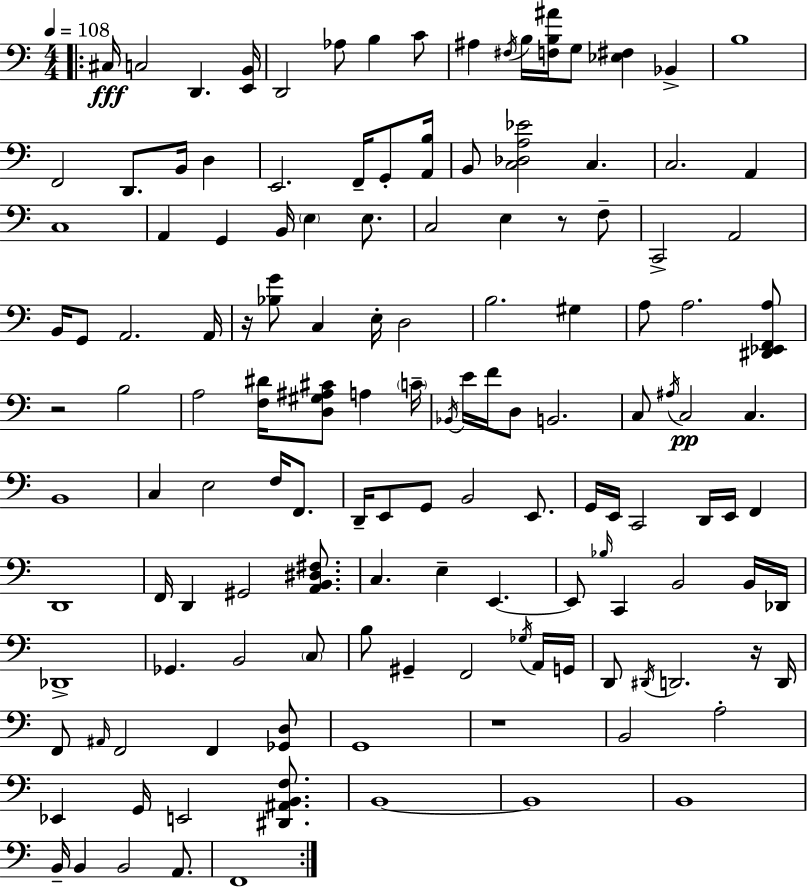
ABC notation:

X:1
T:
M:4/4
L:1/8
Q:1/4=108
K:Am clef=bass
|: !fff!^C,/2 =C,4 D,,3 [E,,B,,]/2 | D,,4 _A, B,2 C | ^A,2 {/^F,/2} B,/2 [=F,B,^A]/2 G, [_E,^F,]2 !accent!_B,,2 | B,8 |
F,,4 D,,3/2 B,,/2 D,2 | E,,6 !tenuto!F,,/2 .G,, [A,,B,]/2 | B,, [C,_D,A,_E]4 C,3 | C,6 A,,2 |
C,8 | A,,2 G,,2 B,,/2 E,2 E,3/2 | C,4 E,2 z !tenuto!F, | !accent!C,,4 A,,4 |
B,,/2 G,, A,,6 A,,/2 | z/2 [_B,G] C,2 .E,/2 D,4 | B,6 ^G,2 | A, A,6 [^D,,_E,,F,,A,] |
z4 B,4 | A,4 [F,^D]/2 [=D,^G,^A,^C] =A,2 !tenuto!=C/2 | {/_B,,/2} E/2 F/2 D, =B,,6 | C, {/^A,/2} !pp!C,4 C,3 |
B,,8 | C,2 E,4 F,/2 F,,3/2 | !tenuto!D,,/2 E,, G,, B,,4 E,,3/2 | G,,/2 E,,/2 C,,4 D,,/2 E,,/2 F,,2 |
D,,8 | F,,/2 D,,2 ^G,,4 [A,,B,,^D,^F,]3/2 | C,3 !tenuto!E,2 E,,3- | E,, {_B,/2} C,,2 =B,,4 =B,,/2 _D,,/2 |
!accent!_D,,8 | _G,,3 B,,4 C, | B, !tenuto!^G,,2 F,,4 {/_G,/2} A,,/2 =G,,/2 | D,, {/^D,,/2} =D,,6 z/2 =D,,/2 |
F,, {^A,,/2} F,,4 F,,2 [_G,,D,] | G,,8 | z8 | B,,4 .A,4 |
_E,,2 G,,/2 =E,,4 [^D,,^A,,B,,F,]3/2 | B,,8- | B,,8 | B,,8 |
!tenuto!B,,/2 B,,2 B,,4 A,,3/2 | F,,8 :|